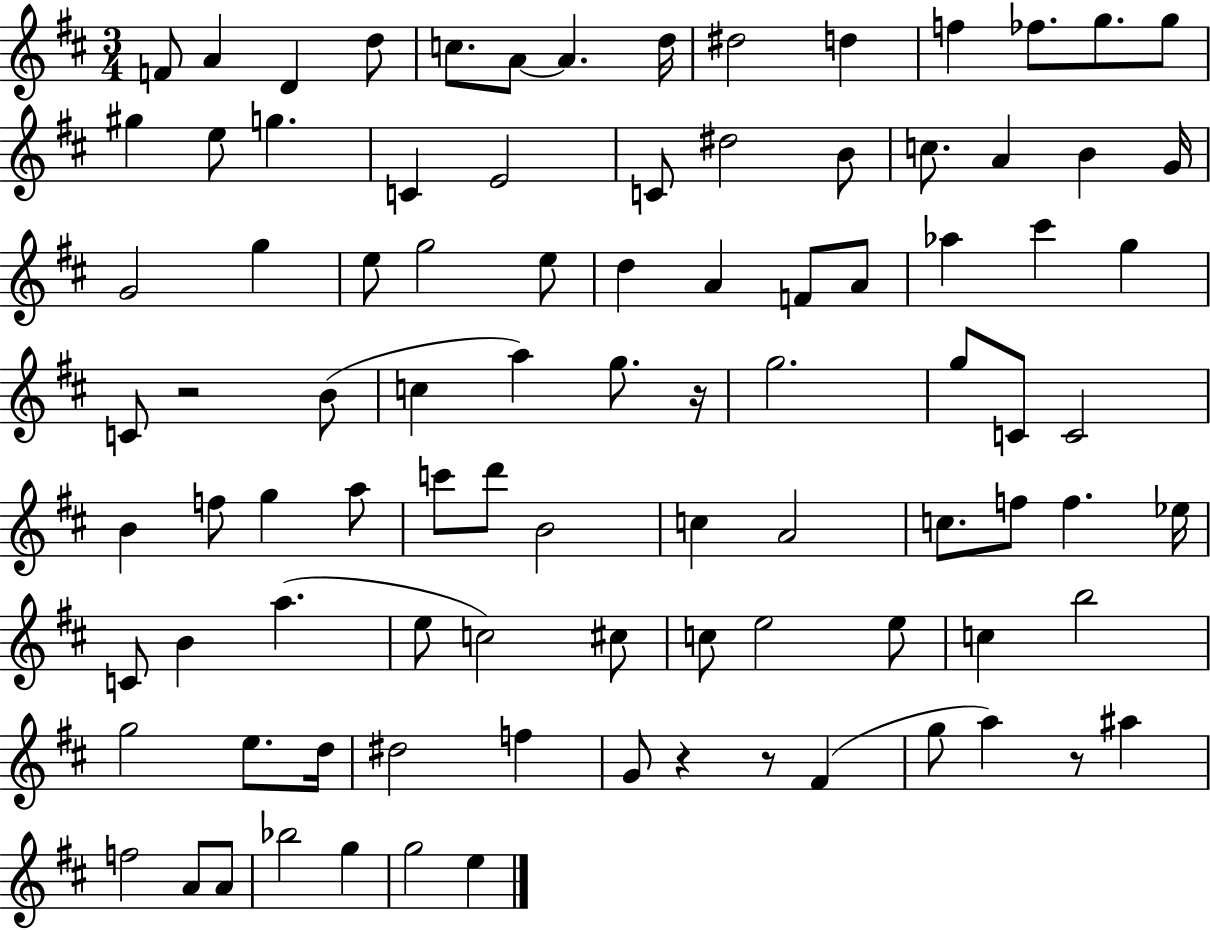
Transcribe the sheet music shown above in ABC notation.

X:1
T:
M:3/4
L:1/8
K:D
=F A2 D2 d | =c3/2 A- A3 d/2 | ^d4 =d2 | =f2 _f3/2 g3/2 g |
^g2 e =g3 | =C2 E4 | =C ^d4 B | =c3/2 A2 B2 G/2 |
G4 g2 | e g4 e | d2 A2 =F A | _a2 c'2 g2 |
=C z4 (B | =c2 a2) g3/2 z/2 | g6 | g =C =C4 |
B2 =f g2 a | =c' d' B4 | =c2 A4 | =c3/2 =f =f3 _e/2 |
=C B2 (a3 | e =c4) ^c | =c e4 e | =c2 b4 |
g4 e3/2 d/2 | ^d4 =f2 | G z2 z (F2 | g a2) z ^a2 |
=f4 A A | _b4 g2 | g4 e2 |]